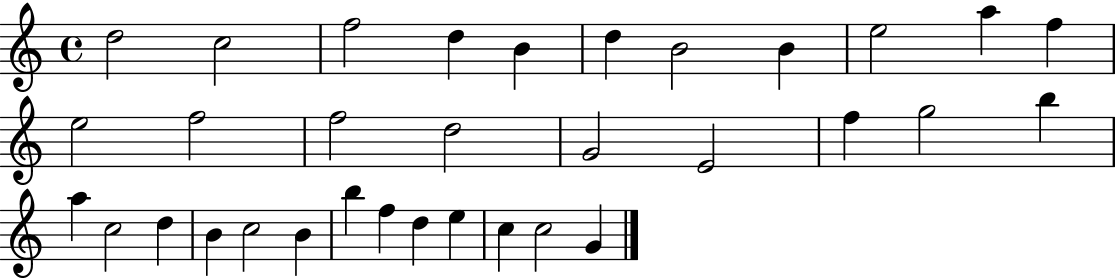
D5/h C5/h F5/h D5/q B4/q D5/q B4/h B4/q E5/h A5/q F5/q E5/h F5/h F5/h D5/h G4/h E4/h F5/q G5/h B5/q A5/q C5/h D5/q B4/q C5/h B4/q B5/q F5/q D5/q E5/q C5/q C5/h G4/q